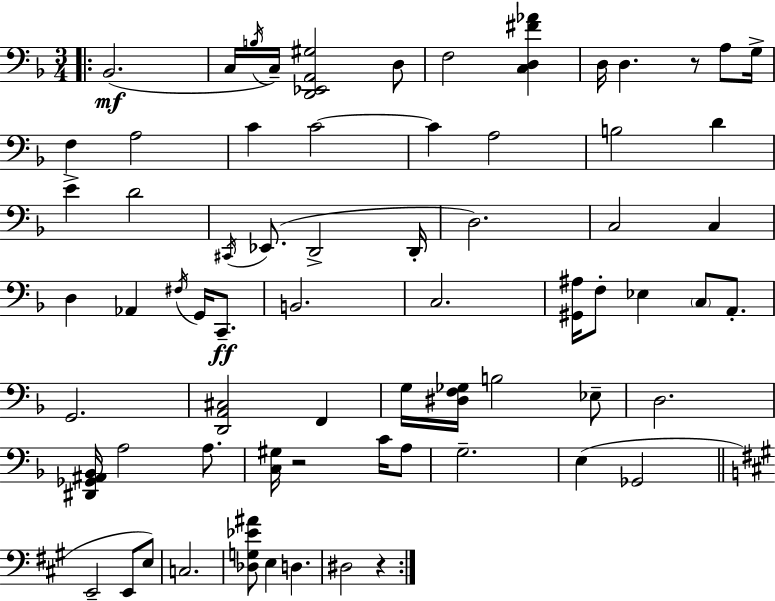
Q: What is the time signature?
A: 3/4